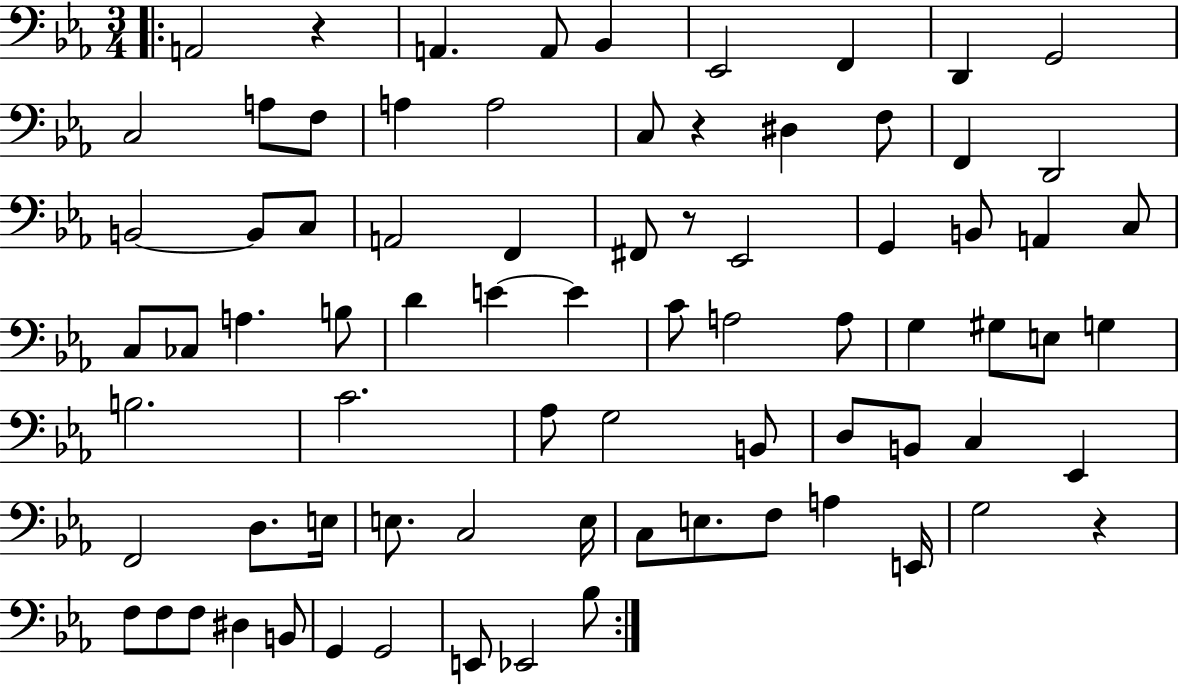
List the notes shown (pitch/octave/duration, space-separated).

A2/h R/q A2/q. A2/e Bb2/q Eb2/h F2/q D2/q G2/h C3/h A3/e F3/e A3/q A3/h C3/e R/q D#3/q F3/e F2/q D2/h B2/h B2/e C3/e A2/h F2/q F#2/e R/e Eb2/h G2/q B2/e A2/q C3/e C3/e Cb3/e A3/q. B3/e D4/q E4/q E4/q C4/e A3/h A3/e G3/q G#3/e E3/e G3/q B3/h. C4/h. Ab3/e G3/h B2/e D3/e B2/e C3/q Eb2/q F2/h D3/e. E3/s E3/e. C3/h E3/s C3/e E3/e. F3/e A3/q E2/s G3/h R/q F3/e F3/e F3/e D#3/q B2/e G2/q G2/h E2/e Eb2/h Bb3/e